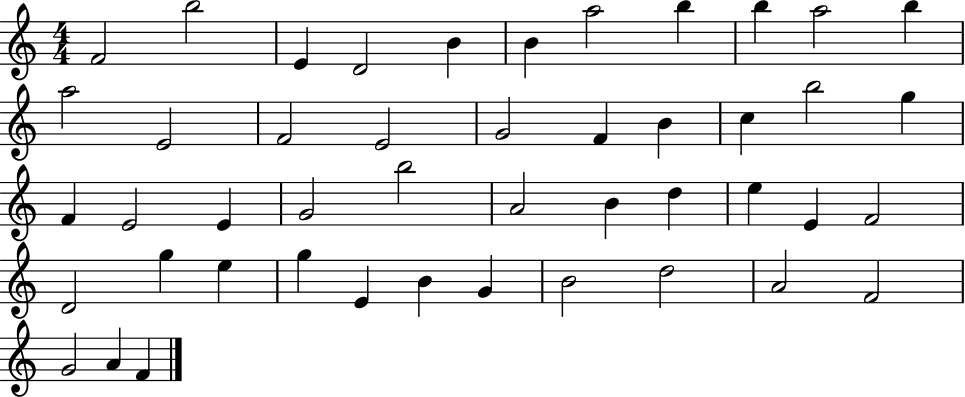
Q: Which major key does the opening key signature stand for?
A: C major